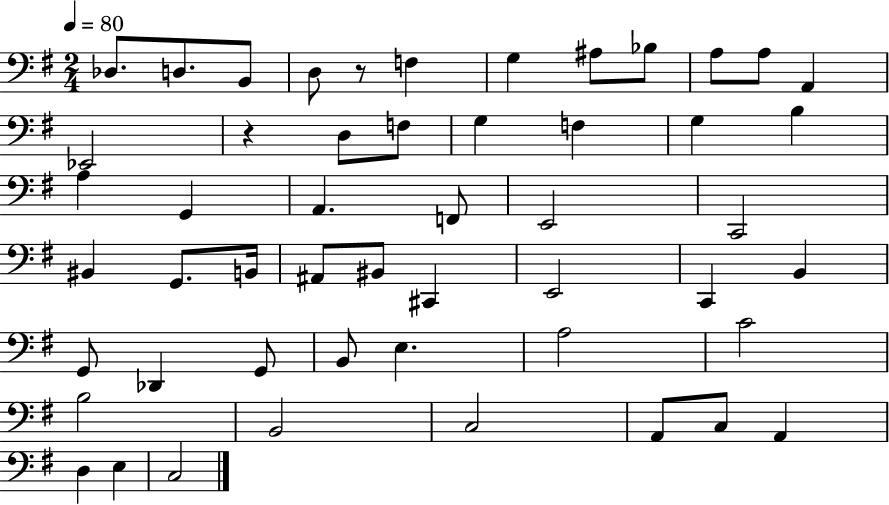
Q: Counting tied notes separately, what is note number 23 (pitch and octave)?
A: E2